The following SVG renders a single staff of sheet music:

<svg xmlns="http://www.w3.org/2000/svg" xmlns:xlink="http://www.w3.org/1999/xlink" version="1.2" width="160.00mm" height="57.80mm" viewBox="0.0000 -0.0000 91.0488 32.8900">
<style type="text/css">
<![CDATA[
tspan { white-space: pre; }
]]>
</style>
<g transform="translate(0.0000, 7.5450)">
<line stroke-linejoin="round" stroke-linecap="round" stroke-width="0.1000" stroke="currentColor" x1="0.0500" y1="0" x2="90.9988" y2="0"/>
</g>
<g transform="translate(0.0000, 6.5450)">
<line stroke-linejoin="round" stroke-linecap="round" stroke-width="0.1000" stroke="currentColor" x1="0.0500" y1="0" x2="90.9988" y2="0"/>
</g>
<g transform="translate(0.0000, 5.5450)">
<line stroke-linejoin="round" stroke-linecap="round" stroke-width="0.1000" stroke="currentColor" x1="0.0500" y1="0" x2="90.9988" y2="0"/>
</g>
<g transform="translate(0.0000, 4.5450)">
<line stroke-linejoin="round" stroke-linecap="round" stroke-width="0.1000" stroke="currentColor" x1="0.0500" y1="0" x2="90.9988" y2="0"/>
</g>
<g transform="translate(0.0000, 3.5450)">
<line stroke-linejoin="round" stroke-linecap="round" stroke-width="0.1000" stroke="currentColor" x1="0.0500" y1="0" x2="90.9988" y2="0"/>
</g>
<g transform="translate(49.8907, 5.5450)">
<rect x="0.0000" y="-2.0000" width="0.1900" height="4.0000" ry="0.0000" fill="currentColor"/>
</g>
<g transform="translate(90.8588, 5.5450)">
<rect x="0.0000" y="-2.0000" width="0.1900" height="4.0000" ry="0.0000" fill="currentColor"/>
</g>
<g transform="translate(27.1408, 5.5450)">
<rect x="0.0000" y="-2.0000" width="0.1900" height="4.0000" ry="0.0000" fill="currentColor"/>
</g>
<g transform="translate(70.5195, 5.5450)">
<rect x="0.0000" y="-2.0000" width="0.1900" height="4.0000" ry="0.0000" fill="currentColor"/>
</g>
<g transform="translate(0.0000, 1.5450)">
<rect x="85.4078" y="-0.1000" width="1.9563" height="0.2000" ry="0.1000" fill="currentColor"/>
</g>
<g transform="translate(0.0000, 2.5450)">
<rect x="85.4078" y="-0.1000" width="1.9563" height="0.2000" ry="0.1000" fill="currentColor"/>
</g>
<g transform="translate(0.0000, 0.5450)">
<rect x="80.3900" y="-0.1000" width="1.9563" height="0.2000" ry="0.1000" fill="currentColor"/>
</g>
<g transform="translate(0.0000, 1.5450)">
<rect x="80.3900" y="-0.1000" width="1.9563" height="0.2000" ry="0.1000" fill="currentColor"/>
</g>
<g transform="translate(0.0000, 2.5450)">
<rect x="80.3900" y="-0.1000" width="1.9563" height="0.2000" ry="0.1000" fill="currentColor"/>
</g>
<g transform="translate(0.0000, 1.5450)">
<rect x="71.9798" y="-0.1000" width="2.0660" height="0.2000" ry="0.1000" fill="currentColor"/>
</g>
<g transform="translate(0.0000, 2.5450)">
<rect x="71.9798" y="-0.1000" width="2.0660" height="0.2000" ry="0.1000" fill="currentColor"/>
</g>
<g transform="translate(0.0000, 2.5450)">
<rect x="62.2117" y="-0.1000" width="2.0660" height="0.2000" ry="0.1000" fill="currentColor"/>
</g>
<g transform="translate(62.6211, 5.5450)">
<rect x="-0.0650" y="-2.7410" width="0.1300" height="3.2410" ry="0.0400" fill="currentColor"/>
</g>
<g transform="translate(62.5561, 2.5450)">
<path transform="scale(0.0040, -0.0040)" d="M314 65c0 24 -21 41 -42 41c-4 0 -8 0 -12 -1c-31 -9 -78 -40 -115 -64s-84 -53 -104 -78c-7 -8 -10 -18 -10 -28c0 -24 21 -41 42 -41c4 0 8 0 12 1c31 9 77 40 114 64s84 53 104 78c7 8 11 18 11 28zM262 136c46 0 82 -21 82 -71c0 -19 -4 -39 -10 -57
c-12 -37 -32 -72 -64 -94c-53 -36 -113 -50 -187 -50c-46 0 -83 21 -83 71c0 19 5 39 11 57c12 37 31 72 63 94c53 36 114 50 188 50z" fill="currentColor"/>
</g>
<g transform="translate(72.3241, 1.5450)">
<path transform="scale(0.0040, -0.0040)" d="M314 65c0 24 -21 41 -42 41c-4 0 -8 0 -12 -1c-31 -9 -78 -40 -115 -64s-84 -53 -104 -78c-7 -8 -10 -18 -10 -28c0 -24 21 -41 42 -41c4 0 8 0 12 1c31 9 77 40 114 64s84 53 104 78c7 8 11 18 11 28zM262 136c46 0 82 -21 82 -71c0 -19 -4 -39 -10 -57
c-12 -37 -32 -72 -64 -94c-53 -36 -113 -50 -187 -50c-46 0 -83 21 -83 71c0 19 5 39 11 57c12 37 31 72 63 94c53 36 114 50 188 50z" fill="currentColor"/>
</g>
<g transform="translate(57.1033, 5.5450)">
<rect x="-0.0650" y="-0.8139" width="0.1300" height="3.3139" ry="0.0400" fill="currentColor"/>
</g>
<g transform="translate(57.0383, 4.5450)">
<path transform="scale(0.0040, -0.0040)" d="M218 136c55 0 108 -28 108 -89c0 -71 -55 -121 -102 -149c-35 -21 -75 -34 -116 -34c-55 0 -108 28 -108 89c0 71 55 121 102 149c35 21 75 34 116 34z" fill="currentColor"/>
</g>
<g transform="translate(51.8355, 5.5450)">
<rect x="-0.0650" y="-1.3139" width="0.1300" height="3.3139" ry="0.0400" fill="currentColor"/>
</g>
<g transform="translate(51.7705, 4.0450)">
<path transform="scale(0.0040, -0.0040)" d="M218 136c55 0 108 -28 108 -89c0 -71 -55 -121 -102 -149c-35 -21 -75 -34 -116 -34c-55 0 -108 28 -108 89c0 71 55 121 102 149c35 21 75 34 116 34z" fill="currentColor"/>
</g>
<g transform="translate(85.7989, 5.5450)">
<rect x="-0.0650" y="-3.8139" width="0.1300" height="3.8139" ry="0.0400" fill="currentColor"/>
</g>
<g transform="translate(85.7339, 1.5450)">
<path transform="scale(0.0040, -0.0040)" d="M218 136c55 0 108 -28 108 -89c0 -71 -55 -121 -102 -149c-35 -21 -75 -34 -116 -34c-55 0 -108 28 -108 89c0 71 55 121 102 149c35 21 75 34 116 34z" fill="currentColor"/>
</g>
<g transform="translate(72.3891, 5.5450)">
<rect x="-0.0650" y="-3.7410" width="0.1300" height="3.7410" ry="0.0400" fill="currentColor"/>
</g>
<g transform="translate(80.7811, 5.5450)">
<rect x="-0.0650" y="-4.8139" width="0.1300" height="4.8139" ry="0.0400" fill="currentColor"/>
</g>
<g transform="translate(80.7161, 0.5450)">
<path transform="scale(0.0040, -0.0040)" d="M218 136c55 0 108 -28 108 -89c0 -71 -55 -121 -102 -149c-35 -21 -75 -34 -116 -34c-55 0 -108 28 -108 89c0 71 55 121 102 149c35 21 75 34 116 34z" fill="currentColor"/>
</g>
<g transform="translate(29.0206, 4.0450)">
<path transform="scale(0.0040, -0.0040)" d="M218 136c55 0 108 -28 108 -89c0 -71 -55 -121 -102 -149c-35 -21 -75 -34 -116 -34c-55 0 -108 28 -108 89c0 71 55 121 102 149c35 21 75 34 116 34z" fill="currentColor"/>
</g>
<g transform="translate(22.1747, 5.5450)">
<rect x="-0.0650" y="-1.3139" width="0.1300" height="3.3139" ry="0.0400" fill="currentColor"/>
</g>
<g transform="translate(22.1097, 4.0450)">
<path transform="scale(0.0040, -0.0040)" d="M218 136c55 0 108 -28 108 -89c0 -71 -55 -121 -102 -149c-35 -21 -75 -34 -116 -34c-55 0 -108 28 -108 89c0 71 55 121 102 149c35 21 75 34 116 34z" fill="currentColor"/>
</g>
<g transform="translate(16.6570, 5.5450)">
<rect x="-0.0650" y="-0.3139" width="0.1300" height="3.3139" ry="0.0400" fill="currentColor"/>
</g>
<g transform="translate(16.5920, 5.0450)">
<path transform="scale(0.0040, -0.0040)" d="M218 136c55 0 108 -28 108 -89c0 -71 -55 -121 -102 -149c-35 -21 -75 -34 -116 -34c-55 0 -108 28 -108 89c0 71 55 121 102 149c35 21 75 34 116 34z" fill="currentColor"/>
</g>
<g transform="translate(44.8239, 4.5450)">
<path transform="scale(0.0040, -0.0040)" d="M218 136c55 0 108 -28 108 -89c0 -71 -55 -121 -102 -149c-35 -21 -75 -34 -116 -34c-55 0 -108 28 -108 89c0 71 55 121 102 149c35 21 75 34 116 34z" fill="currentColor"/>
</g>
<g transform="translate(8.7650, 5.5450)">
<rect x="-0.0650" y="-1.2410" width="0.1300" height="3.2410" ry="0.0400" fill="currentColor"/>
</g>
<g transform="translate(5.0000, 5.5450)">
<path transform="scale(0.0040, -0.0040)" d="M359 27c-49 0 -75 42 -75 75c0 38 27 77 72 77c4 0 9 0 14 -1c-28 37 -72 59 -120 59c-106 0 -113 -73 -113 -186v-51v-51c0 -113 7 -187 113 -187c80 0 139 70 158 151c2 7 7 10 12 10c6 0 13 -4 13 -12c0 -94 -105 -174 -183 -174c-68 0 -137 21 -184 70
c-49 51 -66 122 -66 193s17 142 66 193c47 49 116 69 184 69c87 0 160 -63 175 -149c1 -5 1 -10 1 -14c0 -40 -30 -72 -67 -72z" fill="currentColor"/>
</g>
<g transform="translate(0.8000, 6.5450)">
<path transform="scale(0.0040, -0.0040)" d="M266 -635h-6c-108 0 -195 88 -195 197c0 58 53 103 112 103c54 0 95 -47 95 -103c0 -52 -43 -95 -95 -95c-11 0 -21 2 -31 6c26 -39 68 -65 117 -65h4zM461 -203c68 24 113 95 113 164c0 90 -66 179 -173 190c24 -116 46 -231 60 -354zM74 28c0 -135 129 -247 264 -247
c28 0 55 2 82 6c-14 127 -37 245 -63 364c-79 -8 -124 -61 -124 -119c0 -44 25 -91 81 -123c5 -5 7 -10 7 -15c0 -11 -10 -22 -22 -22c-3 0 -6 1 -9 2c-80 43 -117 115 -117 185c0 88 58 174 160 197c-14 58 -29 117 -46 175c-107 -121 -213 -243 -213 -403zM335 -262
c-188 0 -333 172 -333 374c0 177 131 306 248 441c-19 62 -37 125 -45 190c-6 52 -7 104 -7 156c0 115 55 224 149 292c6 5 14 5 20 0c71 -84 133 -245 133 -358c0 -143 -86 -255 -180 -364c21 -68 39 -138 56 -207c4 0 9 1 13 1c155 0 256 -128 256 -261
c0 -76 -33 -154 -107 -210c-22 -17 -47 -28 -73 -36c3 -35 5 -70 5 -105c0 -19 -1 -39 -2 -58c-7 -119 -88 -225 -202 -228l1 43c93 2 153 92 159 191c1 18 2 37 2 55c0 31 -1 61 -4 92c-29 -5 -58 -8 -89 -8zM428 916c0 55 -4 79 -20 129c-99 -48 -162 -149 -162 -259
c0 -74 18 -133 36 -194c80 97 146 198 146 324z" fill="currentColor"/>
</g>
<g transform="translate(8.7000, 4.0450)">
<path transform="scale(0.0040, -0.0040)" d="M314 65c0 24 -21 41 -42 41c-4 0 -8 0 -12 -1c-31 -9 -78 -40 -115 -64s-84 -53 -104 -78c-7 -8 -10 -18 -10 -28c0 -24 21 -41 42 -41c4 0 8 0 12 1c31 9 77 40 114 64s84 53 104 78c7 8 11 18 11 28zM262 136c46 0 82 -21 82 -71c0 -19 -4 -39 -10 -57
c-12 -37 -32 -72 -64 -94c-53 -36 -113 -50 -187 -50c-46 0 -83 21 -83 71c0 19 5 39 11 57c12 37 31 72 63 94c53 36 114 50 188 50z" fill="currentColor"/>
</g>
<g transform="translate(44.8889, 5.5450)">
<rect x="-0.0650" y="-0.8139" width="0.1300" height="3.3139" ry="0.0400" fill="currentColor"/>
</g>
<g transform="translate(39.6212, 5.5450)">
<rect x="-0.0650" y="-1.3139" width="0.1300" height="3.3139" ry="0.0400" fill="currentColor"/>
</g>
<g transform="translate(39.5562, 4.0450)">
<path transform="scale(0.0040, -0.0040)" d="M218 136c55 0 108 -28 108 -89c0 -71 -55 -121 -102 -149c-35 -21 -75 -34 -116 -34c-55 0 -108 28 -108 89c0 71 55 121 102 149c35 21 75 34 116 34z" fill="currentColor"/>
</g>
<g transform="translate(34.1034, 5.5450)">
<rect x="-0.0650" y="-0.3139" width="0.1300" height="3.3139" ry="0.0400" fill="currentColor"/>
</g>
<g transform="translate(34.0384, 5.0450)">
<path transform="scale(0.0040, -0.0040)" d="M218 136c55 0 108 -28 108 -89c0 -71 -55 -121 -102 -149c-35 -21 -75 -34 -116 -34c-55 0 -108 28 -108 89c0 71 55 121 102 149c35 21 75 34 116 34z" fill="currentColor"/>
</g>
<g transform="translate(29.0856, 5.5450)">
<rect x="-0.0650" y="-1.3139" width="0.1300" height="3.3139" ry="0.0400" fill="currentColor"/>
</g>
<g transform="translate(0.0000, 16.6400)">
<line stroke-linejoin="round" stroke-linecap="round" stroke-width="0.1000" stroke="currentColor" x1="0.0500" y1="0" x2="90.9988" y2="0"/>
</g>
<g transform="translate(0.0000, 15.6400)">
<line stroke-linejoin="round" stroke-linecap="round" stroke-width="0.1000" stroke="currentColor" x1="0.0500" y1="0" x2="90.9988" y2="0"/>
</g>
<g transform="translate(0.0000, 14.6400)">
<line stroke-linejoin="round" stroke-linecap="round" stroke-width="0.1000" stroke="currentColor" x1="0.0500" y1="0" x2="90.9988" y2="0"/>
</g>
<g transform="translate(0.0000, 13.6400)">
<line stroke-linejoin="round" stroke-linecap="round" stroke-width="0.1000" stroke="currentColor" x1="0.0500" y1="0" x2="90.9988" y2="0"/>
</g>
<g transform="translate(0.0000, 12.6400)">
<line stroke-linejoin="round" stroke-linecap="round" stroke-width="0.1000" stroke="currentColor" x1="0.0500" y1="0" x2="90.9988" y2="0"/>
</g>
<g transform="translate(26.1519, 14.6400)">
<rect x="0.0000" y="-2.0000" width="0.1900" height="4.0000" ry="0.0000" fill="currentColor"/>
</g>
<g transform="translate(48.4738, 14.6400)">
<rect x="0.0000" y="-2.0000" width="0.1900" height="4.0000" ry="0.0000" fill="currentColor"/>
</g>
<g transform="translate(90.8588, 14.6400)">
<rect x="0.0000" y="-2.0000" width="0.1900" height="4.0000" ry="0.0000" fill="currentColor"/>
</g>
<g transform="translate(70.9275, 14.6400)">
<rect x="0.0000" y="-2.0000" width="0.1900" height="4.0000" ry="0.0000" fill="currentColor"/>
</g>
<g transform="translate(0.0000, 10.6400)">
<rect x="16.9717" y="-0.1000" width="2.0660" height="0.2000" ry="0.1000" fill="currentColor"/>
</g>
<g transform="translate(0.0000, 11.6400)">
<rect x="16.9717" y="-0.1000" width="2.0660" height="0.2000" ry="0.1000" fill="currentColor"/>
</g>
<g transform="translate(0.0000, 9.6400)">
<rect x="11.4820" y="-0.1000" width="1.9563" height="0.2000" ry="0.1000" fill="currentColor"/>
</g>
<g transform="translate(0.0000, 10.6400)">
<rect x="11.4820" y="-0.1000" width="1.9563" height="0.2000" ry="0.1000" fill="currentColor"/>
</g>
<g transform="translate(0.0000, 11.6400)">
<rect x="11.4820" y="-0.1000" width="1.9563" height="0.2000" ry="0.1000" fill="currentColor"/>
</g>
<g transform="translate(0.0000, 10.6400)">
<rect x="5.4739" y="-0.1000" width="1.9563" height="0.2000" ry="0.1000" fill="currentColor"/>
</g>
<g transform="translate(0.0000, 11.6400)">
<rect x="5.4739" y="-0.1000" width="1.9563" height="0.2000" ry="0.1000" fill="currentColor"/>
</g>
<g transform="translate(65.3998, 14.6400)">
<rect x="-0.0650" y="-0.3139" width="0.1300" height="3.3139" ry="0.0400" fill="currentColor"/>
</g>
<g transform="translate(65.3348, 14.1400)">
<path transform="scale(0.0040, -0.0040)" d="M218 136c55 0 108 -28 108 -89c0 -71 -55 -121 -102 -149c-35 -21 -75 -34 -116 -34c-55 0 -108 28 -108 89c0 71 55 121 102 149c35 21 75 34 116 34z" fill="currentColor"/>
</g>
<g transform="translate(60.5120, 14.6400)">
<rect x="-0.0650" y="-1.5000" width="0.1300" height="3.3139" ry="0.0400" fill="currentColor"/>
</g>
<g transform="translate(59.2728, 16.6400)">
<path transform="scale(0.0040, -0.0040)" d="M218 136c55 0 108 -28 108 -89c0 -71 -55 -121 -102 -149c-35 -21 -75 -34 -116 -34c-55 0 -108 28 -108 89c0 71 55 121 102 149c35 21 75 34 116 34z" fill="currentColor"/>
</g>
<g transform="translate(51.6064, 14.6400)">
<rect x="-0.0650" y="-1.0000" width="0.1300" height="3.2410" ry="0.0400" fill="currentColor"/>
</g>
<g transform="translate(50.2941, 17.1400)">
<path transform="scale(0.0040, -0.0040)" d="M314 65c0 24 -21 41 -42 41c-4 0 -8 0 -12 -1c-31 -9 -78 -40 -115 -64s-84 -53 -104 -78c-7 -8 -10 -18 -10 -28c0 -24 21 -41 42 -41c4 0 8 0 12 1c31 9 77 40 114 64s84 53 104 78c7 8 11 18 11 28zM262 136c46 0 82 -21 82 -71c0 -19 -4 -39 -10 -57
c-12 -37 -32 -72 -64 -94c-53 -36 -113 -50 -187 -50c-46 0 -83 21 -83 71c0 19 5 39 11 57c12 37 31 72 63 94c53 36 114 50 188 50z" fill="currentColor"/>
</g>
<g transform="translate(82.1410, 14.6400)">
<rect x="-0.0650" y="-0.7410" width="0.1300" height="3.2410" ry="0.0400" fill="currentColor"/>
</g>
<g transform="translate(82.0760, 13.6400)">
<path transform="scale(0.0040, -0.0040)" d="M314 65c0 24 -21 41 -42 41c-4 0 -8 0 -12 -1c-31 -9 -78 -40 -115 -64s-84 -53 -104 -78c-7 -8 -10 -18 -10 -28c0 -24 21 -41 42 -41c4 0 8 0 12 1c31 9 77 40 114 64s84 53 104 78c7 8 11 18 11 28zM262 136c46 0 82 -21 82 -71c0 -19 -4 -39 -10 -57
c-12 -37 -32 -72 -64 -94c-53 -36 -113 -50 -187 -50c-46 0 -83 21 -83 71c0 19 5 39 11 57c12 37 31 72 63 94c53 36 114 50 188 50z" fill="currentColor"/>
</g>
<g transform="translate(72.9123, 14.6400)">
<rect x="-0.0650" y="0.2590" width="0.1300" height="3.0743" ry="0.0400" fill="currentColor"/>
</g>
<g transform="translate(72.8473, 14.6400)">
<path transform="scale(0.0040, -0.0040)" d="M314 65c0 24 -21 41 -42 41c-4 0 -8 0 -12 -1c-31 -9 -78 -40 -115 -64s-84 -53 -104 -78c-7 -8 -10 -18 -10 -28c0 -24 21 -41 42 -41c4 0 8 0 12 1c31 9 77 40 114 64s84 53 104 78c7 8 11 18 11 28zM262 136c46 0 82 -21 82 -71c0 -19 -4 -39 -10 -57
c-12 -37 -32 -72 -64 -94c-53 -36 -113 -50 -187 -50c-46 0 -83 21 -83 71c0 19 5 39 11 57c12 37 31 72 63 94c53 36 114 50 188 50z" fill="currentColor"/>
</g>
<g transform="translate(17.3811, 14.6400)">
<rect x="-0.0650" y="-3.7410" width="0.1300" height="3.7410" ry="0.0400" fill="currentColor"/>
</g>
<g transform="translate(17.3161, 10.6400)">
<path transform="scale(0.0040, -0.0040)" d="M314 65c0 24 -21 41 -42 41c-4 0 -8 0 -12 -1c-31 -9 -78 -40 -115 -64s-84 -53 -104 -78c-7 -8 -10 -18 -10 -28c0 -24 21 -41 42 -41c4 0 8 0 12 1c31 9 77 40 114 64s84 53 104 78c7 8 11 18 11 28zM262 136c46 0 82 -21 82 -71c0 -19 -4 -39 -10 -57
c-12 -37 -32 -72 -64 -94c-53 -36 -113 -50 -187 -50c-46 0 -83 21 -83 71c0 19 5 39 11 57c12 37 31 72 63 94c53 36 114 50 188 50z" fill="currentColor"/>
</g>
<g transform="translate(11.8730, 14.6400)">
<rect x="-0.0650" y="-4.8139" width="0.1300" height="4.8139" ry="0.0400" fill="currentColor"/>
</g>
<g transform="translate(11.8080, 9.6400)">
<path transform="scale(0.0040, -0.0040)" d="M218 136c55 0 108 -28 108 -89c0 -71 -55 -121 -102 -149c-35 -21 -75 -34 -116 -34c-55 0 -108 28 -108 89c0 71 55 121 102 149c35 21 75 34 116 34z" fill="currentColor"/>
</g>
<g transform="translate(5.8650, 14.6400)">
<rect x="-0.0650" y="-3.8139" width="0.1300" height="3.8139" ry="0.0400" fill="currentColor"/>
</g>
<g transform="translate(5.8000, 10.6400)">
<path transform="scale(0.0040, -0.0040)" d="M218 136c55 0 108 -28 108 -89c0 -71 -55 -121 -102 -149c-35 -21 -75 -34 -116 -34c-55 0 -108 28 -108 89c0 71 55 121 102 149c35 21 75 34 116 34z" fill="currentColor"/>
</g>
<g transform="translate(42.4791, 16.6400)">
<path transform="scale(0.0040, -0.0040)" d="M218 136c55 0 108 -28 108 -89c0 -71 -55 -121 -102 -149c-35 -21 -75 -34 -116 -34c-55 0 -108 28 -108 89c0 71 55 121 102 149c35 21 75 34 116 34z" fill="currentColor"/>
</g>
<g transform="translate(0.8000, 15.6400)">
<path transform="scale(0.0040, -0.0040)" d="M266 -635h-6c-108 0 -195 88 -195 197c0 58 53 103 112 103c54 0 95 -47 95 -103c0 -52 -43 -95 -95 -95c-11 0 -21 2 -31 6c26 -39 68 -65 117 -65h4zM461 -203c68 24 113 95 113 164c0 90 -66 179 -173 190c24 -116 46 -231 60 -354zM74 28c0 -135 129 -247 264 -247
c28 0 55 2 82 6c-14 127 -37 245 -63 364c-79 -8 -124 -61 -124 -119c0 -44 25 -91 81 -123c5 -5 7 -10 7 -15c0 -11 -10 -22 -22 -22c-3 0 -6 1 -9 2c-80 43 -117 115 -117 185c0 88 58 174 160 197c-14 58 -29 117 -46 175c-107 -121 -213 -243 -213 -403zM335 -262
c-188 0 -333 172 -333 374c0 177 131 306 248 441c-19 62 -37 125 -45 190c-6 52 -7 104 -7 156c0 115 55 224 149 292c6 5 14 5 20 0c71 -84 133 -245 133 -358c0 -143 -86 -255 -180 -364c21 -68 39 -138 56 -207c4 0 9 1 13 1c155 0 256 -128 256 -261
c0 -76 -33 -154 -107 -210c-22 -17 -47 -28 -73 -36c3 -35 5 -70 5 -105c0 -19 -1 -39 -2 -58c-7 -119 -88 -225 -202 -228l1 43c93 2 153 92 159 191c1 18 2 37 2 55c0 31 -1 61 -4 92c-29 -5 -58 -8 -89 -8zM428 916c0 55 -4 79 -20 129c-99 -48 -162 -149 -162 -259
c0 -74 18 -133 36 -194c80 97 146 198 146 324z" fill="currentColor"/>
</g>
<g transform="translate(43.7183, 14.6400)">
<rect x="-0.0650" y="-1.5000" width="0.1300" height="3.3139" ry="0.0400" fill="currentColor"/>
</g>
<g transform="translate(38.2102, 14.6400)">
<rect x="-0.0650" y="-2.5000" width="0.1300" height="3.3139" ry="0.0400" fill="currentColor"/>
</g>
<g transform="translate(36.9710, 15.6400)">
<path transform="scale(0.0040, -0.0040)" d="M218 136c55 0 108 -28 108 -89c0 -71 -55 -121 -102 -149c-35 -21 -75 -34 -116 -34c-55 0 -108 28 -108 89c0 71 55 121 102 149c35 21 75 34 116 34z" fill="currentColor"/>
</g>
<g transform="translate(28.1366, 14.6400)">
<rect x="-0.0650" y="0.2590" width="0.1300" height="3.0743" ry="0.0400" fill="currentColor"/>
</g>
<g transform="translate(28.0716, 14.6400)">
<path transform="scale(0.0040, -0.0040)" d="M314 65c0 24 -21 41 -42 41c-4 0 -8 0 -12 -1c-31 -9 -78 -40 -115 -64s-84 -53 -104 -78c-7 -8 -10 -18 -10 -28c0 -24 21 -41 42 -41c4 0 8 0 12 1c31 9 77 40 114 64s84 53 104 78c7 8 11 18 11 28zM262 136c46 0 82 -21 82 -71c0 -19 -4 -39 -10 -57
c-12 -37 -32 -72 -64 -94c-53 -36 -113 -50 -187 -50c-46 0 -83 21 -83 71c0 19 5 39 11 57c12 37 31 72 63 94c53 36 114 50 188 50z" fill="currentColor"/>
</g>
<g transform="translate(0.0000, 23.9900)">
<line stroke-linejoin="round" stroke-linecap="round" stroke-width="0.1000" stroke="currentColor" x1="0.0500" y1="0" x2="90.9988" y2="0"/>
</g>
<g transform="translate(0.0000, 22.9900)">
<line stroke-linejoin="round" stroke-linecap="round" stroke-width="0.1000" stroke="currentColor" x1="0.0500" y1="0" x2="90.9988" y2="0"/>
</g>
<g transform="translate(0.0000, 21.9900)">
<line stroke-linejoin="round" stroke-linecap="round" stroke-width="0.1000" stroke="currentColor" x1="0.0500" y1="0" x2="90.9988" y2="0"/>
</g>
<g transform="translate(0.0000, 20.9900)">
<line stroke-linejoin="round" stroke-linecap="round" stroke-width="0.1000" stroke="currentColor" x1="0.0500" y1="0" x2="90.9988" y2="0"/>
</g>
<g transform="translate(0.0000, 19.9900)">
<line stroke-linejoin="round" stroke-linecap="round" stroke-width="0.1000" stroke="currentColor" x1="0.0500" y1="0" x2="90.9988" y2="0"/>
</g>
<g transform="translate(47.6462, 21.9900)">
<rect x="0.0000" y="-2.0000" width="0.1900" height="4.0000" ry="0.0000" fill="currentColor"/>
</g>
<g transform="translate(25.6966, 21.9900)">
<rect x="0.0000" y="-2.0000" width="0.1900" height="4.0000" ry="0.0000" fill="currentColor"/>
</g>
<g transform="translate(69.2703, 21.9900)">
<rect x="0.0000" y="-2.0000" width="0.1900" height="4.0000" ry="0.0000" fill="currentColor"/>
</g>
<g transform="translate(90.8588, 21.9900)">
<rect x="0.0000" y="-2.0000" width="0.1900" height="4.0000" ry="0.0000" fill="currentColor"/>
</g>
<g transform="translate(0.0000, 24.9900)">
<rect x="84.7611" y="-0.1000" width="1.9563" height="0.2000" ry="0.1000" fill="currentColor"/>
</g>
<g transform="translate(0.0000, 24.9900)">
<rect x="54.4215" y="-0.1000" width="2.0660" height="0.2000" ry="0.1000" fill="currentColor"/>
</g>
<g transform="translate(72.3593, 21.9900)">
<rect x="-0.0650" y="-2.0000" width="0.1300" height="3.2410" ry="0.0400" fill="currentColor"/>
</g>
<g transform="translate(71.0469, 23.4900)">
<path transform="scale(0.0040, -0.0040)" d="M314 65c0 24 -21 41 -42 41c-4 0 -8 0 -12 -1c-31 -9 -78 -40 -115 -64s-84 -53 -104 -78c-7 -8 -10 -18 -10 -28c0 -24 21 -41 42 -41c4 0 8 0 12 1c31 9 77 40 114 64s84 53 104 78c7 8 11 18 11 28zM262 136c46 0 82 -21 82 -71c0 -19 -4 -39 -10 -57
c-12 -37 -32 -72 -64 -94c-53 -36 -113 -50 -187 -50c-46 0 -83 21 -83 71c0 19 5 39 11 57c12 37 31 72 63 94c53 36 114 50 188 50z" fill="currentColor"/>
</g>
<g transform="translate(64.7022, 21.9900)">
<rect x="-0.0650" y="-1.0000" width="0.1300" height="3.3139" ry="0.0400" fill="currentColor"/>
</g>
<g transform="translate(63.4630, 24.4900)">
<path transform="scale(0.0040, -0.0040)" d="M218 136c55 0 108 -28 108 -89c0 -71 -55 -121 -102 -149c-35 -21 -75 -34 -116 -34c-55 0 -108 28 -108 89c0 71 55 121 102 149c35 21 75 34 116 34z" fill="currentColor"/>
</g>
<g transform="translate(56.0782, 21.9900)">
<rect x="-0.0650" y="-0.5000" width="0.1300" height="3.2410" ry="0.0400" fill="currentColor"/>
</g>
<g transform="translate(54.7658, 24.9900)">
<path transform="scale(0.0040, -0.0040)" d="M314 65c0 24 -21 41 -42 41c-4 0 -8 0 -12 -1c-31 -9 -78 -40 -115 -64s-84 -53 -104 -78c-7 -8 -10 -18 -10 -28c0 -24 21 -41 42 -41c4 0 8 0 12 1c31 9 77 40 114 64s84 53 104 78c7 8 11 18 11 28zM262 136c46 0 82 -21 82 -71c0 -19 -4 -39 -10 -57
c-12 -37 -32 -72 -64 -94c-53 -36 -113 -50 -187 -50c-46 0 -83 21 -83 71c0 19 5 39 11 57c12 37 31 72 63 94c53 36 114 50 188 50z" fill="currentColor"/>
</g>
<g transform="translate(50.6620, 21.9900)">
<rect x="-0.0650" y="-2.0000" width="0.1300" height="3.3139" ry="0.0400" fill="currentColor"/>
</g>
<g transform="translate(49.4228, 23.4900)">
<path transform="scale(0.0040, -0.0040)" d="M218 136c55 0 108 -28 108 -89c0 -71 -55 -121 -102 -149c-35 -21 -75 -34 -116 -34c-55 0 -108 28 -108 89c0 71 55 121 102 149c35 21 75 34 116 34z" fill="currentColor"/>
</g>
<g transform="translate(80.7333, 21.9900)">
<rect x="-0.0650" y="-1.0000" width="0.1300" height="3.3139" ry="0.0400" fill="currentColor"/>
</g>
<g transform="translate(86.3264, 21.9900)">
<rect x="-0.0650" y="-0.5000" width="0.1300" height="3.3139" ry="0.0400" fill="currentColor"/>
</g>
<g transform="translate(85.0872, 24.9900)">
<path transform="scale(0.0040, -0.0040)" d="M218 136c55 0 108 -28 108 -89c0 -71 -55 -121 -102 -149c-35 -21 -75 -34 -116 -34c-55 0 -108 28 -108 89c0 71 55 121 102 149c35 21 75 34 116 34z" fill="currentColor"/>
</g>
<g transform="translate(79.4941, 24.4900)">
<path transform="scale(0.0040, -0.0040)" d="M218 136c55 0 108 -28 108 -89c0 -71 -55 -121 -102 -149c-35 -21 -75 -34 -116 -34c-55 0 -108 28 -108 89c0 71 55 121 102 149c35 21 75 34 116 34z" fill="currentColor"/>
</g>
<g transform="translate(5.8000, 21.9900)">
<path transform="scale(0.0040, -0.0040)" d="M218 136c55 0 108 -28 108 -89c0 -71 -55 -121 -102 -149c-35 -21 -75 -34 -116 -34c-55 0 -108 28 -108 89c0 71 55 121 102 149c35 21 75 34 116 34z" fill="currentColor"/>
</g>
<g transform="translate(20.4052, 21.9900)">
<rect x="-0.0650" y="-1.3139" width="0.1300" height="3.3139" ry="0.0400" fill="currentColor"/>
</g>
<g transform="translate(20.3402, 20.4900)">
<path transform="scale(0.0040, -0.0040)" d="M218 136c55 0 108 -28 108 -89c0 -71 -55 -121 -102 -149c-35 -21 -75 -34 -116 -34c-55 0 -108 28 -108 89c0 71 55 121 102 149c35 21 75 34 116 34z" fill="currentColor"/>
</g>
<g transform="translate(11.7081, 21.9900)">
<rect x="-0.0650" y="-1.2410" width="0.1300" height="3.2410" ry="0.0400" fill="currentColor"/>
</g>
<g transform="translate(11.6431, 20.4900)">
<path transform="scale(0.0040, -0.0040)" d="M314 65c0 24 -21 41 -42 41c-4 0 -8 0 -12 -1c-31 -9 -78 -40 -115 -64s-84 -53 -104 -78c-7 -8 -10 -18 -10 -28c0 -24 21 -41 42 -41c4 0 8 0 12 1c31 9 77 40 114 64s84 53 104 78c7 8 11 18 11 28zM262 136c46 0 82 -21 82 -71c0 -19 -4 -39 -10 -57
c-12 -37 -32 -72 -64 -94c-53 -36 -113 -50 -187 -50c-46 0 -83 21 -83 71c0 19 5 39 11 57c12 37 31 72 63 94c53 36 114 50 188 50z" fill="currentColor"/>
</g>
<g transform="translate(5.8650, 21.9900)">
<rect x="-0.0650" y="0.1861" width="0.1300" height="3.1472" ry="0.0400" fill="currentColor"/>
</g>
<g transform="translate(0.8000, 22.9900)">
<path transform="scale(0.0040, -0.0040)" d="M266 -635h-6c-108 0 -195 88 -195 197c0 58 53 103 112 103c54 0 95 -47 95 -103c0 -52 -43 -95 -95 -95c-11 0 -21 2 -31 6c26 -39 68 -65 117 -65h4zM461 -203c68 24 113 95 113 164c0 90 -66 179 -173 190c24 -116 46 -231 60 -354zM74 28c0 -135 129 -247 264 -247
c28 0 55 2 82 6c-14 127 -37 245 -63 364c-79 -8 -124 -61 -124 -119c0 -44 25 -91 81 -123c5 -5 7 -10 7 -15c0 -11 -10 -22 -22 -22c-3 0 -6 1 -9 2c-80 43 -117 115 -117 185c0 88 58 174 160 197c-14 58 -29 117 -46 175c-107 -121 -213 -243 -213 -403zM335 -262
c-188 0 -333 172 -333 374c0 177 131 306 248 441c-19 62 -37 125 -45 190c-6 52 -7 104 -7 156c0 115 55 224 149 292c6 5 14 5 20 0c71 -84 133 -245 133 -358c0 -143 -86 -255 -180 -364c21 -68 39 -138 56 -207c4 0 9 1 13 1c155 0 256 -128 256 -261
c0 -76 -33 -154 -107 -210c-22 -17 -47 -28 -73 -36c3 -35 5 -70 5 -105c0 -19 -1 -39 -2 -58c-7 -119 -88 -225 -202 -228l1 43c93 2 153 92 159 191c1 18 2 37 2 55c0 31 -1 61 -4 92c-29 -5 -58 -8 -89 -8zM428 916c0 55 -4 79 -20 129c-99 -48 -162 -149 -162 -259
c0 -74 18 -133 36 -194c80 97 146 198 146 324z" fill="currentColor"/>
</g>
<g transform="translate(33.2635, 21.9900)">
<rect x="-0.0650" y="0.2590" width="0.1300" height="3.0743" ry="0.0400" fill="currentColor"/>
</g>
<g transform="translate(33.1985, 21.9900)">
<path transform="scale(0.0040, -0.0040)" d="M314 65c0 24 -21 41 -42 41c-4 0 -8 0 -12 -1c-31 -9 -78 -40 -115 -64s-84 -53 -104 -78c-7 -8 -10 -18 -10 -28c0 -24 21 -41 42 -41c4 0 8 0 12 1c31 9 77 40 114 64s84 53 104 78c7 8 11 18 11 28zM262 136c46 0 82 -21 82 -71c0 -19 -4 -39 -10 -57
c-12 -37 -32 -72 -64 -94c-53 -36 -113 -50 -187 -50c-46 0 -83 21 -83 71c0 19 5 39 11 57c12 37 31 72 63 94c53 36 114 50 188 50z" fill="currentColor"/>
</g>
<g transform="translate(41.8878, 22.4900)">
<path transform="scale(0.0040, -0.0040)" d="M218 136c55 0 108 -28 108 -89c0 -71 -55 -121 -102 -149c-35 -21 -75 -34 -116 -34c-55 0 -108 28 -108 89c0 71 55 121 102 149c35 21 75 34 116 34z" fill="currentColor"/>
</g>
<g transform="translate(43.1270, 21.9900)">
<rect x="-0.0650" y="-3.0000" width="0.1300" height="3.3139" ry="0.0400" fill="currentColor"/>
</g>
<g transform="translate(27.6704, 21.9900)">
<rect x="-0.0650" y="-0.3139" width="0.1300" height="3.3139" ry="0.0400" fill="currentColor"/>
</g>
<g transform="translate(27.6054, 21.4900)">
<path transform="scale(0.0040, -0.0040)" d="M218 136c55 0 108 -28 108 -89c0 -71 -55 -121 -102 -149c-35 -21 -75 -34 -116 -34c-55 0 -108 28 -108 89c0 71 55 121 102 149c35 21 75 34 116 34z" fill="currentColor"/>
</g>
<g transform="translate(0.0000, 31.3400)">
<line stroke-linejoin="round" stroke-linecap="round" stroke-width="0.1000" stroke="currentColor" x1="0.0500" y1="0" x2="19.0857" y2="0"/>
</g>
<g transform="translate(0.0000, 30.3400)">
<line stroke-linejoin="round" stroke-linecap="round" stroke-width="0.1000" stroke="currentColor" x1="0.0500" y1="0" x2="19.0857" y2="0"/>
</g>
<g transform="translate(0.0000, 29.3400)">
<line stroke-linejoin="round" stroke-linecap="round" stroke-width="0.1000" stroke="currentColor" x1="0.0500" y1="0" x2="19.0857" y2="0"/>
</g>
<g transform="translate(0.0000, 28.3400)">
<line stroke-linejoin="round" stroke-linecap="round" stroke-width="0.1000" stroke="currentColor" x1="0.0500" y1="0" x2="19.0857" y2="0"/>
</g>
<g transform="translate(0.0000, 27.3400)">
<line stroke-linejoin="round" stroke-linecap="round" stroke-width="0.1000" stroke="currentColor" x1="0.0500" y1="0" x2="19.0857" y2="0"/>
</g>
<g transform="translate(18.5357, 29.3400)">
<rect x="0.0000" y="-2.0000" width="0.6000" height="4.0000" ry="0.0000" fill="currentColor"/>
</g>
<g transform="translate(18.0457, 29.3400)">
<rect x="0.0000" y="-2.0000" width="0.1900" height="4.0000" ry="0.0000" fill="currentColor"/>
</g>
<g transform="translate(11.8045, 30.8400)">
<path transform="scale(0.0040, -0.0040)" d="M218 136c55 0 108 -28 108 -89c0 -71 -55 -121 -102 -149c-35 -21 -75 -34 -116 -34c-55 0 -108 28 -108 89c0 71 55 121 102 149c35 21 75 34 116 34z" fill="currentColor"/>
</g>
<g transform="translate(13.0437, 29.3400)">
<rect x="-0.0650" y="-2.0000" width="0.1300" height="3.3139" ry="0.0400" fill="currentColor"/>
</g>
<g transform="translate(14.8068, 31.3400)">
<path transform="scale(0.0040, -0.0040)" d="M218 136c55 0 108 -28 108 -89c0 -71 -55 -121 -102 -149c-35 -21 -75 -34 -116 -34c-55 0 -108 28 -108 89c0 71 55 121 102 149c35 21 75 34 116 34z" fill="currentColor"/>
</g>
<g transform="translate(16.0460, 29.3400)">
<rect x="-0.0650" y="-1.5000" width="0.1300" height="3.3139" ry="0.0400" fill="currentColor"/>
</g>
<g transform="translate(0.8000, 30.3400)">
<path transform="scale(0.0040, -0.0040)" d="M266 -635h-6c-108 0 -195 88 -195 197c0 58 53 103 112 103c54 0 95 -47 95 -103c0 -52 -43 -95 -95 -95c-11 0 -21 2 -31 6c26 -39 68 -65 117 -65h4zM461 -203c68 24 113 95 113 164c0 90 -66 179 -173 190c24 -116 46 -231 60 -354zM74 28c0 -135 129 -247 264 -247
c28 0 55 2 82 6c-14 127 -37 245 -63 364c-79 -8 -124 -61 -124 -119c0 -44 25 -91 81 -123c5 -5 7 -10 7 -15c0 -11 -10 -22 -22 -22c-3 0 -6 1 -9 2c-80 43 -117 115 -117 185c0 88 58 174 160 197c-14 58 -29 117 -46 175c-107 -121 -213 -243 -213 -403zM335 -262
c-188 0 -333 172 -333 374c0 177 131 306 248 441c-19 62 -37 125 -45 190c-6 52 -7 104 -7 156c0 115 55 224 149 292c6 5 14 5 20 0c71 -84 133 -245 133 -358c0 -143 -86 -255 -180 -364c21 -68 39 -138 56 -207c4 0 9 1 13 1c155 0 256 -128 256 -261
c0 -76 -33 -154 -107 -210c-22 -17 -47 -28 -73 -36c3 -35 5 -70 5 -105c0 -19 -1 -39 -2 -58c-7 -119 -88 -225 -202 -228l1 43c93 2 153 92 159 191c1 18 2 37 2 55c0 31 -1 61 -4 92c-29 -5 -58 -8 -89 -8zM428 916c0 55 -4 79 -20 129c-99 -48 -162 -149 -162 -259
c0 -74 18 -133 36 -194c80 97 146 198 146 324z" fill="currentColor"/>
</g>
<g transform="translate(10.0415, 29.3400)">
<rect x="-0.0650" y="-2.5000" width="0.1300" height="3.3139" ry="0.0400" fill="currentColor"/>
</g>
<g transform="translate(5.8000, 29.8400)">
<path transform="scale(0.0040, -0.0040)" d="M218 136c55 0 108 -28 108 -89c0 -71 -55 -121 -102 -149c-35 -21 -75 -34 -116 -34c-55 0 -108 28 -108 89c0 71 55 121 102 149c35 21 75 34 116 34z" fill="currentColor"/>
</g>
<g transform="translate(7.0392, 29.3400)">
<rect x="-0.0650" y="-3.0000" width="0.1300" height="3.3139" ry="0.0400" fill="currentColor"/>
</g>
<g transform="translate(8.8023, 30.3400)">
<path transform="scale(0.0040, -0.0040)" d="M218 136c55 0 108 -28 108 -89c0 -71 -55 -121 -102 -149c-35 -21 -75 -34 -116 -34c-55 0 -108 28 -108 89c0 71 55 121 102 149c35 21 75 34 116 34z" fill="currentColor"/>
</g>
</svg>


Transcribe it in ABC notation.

X:1
T:
M:C
L:1/8
K:C
e4 c2 e2 | e2 c2 e2 d2 | e2 d2 a4 | c'4 e'2 c'2 |
c'2 e'2 c'4 | B4 G2 E2 | D4 E2 c2 | B4 d4 |
B2 e4 e2 | c2 B4 A2 | F2 C4 D2 | F4 D2 C2 |
A2 G2 F2 E2 |]